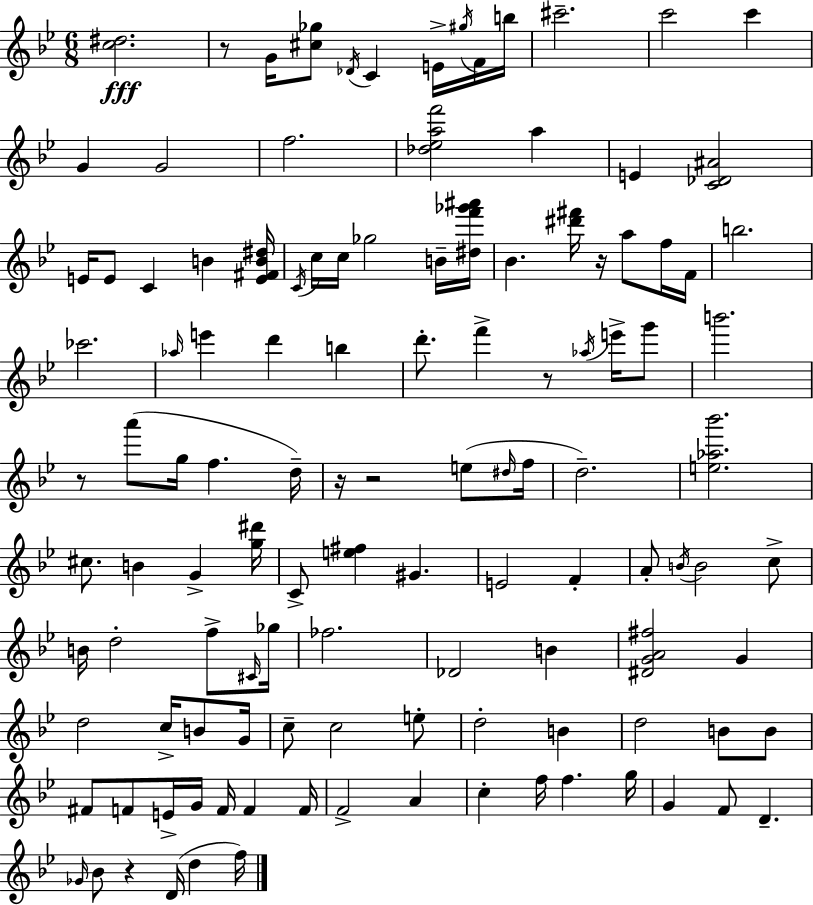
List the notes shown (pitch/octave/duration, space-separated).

[C5,D#5]/h. R/e G4/s [C#5,Gb5]/e {Db4/s} C4/q E4/s {G#5/s} F4/s B5/s C#6/h. C6/h C6/q G4/q G4/h F5/h. [Db5,Eb5,A5,F6]/h A5/q E4/q [C4,Db4,A#4]/h E4/s E4/e C4/q B4/q [E4,F#4,B4,D#5]/s {C4/s} C5/s C5/s Gb5/h B4/s [D#5,F6,Gb6,A#6]/s Bb4/q. [D#6,F#6]/s R/s A5/e F5/s F4/s B5/h. Cb6/h. {Ab5/s} E6/q D6/q B5/q D6/e. F6/q R/e {Ab5/s} E6/s G6/e B6/h. R/e A6/e G5/s F5/q. D5/s R/s R/h E5/e {D#5/s} F5/s D5/h. [E5,Ab5,Bb6]/h. C#5/e. B4/q G4/q [G5,D#6]/s C4/e [E5,F#5]/q G#4/q. E4/h F4/q A4/e {B4/s} B4/h C5/e B4/s D5/h F5/e {C#4/s} Gb5/s Fb5/h. Db4/h B4/q [D#4,G4,A4,F#5]/h G4/q D5/h C5/s B4/e G4/s C5/e C5/h E5/e D5/h B4/q D5/h B4/e B4/e F#4/e F4/e E4/s G4/s F4/s F4/q F4/s F4/h A4/q C5/q F5/s F5/q. G5/s G4/q F4/e D4/q. {Gb4/s} Bb4/e R/q D4/s D5/q F5/s